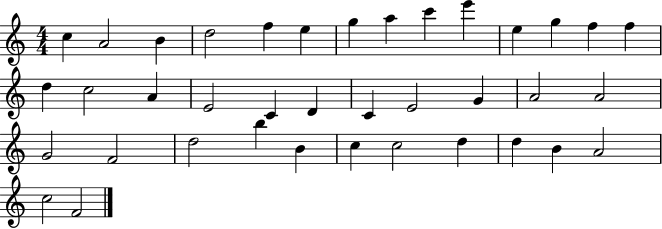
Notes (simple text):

C5/q A4/h B4/q D5/h F5/q E5/q G5/q A5/q C6/q E6/q E5/q G5/q F5/q F5/q D5/q C5/h A4/q E4/h C4/q D4/q C4/q E4/h G4/q A4/h A4/h G4/h F4/h D5/h B5/q B4/q C5/q C5/h D5/q D5/q B4/q A4/h C5/h F4/h